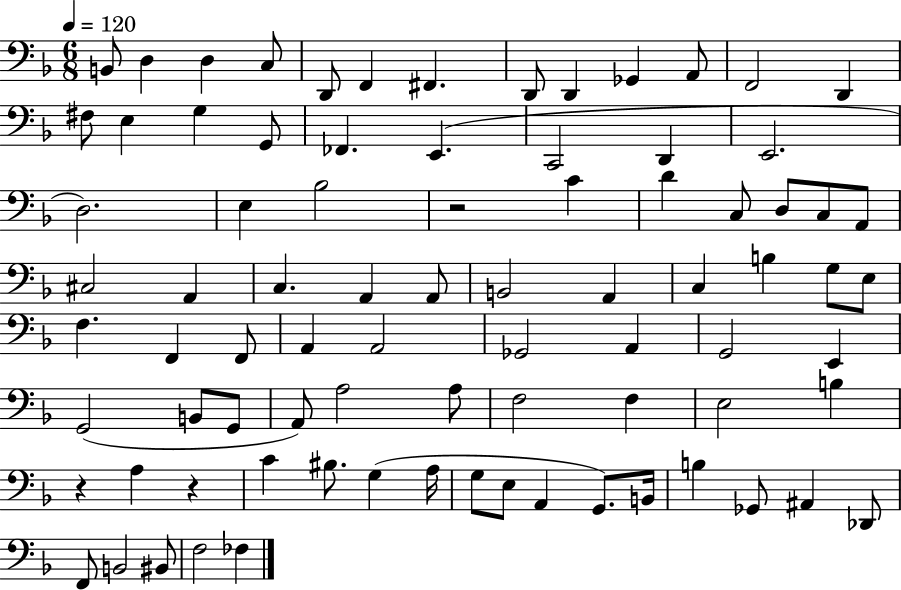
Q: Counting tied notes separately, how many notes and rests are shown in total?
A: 83